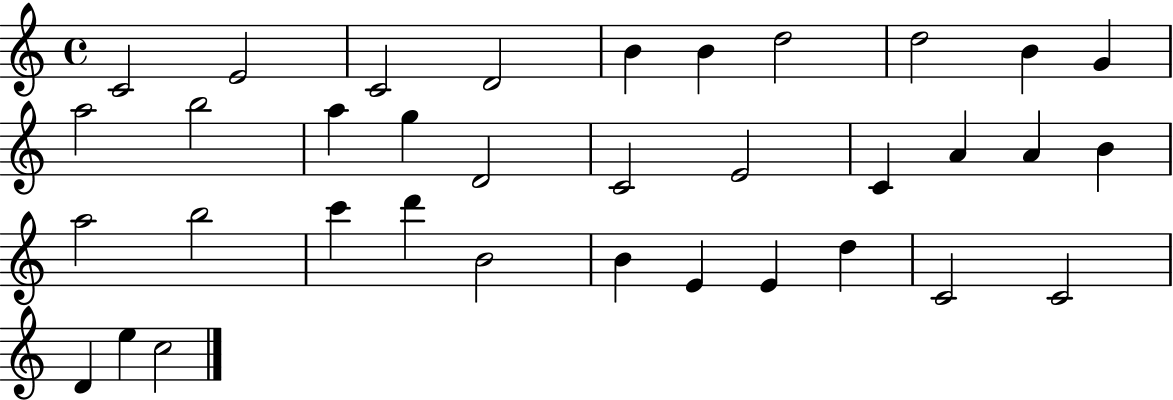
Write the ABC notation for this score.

X:1
T:
M:C
L:1/8
K:C
C4 E4 | C4 D4 | B2 B2 d4 | d4 B2 G2 |
a4 b4 | a2 g2 D4 | C4 E4 | C2 A2 A2 B2 |
a4 b4 | c'2 d'2 B4 | B2 E2 E2 d2 | C4 C4 |
D2 e2 c4 |]